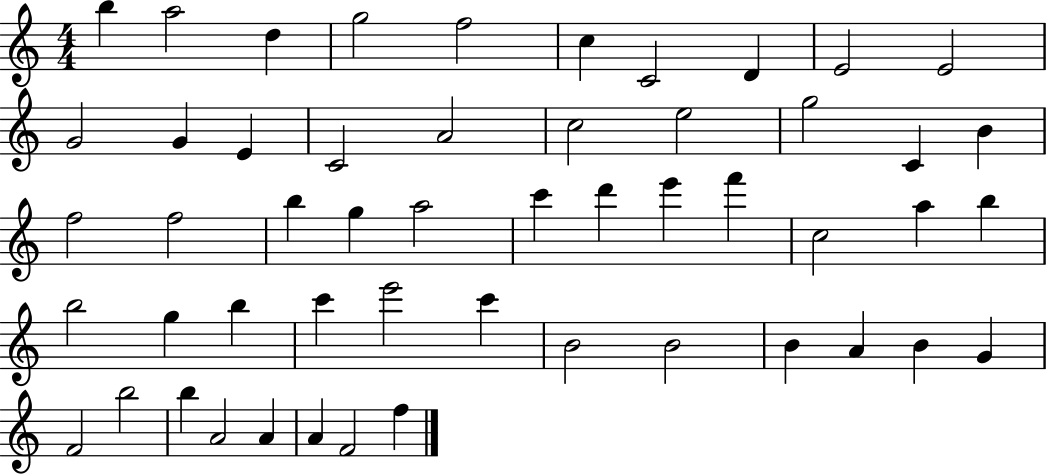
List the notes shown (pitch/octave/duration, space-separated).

B5/q A5/h D5/q G5/h F5/h C5/q C4/h D4/q E4/h E4/h G4/h G4/q E4/q C4/h A4/h C5/h E5/h G5/h C4/q B4/q F5/h F5/h B5/q G5/q A5/h C6/q D6/q E6/q F6/q C5/h A5/q B5/q B5/h G5/q B5/q C6/q E6/h C6/q B4/h B4/h B4/q A4/q B4/q G4/q F4/h B5/h B5/q A4/h A4/q A4/q F4/h F5/q